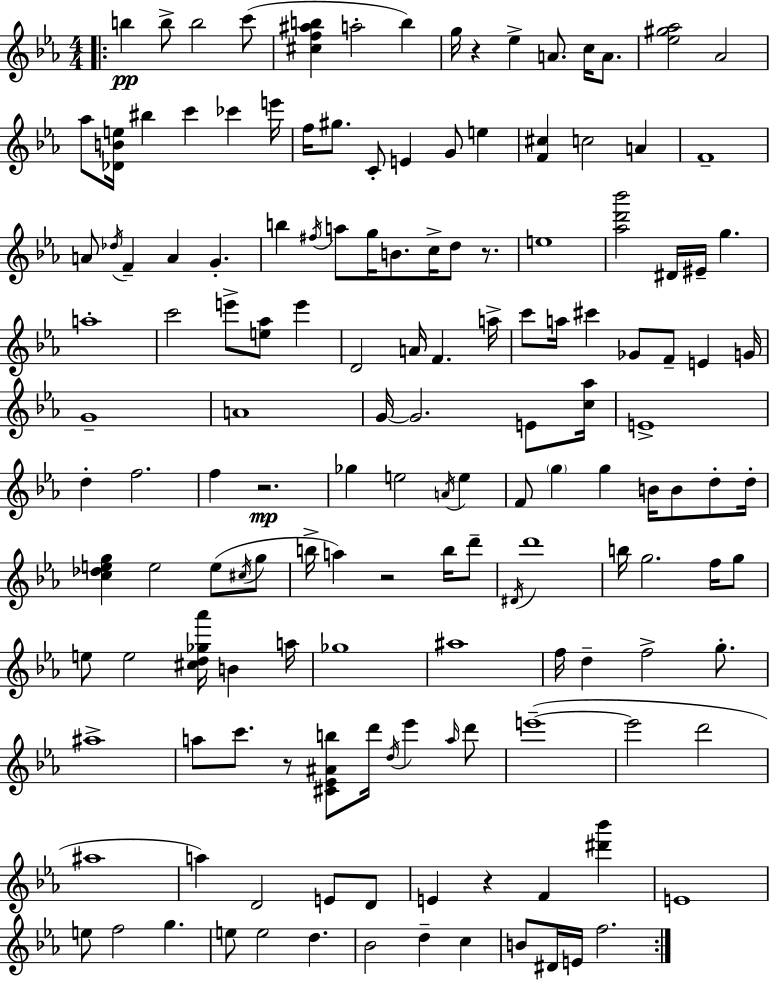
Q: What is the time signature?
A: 4/4